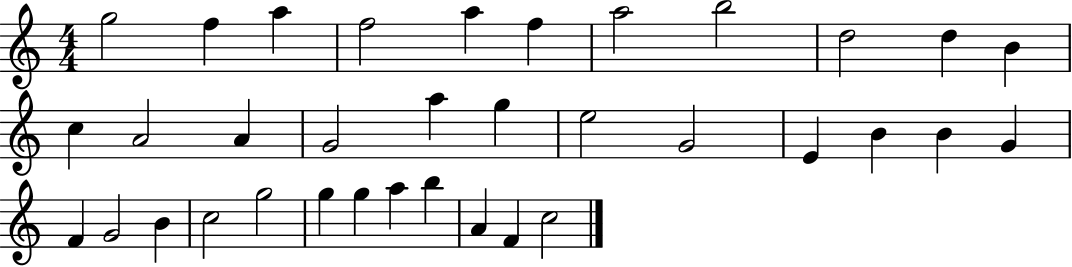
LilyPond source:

{
  \clef treble
  \numericTimeSignature
  \time 4/4
  \key c \major
  g''2 f''4 a''4 | f''2 a''4 f''4 | a''2 b''2 | d''2 d''4 b'4 | \break c''4 a'2 a'4 | g'2 a''4 g''4 | e''2 g'2 | e'4 b'4 b'4 g'4 | \break f'4 g'2 b'4 | c''2 g''2 | g''4 g''4 a''4 b''4 | a'4 f'4 c''2 | \break \bar "|."
}